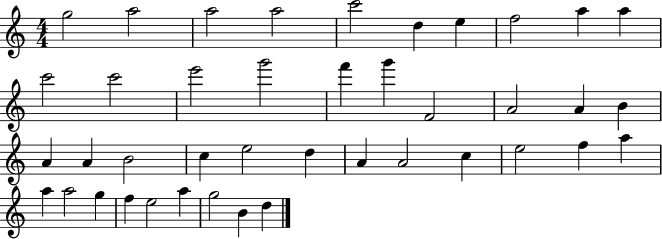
G5/h A5/h A5/h A5/h C6/h D5/q E5/q F5/h A5/q A5/q C6/h C6/h E6/h G6/h F6/q G6/q F4/h A4/h A4/q B4/q A4/q A4/q B4/h C5/q E5/h D5/q A4/q A4/h C5/q E5/h F5/q A5/q A5/q A5/h G5/q F5/q E5/h A5/q G5/h B4/q D5/q